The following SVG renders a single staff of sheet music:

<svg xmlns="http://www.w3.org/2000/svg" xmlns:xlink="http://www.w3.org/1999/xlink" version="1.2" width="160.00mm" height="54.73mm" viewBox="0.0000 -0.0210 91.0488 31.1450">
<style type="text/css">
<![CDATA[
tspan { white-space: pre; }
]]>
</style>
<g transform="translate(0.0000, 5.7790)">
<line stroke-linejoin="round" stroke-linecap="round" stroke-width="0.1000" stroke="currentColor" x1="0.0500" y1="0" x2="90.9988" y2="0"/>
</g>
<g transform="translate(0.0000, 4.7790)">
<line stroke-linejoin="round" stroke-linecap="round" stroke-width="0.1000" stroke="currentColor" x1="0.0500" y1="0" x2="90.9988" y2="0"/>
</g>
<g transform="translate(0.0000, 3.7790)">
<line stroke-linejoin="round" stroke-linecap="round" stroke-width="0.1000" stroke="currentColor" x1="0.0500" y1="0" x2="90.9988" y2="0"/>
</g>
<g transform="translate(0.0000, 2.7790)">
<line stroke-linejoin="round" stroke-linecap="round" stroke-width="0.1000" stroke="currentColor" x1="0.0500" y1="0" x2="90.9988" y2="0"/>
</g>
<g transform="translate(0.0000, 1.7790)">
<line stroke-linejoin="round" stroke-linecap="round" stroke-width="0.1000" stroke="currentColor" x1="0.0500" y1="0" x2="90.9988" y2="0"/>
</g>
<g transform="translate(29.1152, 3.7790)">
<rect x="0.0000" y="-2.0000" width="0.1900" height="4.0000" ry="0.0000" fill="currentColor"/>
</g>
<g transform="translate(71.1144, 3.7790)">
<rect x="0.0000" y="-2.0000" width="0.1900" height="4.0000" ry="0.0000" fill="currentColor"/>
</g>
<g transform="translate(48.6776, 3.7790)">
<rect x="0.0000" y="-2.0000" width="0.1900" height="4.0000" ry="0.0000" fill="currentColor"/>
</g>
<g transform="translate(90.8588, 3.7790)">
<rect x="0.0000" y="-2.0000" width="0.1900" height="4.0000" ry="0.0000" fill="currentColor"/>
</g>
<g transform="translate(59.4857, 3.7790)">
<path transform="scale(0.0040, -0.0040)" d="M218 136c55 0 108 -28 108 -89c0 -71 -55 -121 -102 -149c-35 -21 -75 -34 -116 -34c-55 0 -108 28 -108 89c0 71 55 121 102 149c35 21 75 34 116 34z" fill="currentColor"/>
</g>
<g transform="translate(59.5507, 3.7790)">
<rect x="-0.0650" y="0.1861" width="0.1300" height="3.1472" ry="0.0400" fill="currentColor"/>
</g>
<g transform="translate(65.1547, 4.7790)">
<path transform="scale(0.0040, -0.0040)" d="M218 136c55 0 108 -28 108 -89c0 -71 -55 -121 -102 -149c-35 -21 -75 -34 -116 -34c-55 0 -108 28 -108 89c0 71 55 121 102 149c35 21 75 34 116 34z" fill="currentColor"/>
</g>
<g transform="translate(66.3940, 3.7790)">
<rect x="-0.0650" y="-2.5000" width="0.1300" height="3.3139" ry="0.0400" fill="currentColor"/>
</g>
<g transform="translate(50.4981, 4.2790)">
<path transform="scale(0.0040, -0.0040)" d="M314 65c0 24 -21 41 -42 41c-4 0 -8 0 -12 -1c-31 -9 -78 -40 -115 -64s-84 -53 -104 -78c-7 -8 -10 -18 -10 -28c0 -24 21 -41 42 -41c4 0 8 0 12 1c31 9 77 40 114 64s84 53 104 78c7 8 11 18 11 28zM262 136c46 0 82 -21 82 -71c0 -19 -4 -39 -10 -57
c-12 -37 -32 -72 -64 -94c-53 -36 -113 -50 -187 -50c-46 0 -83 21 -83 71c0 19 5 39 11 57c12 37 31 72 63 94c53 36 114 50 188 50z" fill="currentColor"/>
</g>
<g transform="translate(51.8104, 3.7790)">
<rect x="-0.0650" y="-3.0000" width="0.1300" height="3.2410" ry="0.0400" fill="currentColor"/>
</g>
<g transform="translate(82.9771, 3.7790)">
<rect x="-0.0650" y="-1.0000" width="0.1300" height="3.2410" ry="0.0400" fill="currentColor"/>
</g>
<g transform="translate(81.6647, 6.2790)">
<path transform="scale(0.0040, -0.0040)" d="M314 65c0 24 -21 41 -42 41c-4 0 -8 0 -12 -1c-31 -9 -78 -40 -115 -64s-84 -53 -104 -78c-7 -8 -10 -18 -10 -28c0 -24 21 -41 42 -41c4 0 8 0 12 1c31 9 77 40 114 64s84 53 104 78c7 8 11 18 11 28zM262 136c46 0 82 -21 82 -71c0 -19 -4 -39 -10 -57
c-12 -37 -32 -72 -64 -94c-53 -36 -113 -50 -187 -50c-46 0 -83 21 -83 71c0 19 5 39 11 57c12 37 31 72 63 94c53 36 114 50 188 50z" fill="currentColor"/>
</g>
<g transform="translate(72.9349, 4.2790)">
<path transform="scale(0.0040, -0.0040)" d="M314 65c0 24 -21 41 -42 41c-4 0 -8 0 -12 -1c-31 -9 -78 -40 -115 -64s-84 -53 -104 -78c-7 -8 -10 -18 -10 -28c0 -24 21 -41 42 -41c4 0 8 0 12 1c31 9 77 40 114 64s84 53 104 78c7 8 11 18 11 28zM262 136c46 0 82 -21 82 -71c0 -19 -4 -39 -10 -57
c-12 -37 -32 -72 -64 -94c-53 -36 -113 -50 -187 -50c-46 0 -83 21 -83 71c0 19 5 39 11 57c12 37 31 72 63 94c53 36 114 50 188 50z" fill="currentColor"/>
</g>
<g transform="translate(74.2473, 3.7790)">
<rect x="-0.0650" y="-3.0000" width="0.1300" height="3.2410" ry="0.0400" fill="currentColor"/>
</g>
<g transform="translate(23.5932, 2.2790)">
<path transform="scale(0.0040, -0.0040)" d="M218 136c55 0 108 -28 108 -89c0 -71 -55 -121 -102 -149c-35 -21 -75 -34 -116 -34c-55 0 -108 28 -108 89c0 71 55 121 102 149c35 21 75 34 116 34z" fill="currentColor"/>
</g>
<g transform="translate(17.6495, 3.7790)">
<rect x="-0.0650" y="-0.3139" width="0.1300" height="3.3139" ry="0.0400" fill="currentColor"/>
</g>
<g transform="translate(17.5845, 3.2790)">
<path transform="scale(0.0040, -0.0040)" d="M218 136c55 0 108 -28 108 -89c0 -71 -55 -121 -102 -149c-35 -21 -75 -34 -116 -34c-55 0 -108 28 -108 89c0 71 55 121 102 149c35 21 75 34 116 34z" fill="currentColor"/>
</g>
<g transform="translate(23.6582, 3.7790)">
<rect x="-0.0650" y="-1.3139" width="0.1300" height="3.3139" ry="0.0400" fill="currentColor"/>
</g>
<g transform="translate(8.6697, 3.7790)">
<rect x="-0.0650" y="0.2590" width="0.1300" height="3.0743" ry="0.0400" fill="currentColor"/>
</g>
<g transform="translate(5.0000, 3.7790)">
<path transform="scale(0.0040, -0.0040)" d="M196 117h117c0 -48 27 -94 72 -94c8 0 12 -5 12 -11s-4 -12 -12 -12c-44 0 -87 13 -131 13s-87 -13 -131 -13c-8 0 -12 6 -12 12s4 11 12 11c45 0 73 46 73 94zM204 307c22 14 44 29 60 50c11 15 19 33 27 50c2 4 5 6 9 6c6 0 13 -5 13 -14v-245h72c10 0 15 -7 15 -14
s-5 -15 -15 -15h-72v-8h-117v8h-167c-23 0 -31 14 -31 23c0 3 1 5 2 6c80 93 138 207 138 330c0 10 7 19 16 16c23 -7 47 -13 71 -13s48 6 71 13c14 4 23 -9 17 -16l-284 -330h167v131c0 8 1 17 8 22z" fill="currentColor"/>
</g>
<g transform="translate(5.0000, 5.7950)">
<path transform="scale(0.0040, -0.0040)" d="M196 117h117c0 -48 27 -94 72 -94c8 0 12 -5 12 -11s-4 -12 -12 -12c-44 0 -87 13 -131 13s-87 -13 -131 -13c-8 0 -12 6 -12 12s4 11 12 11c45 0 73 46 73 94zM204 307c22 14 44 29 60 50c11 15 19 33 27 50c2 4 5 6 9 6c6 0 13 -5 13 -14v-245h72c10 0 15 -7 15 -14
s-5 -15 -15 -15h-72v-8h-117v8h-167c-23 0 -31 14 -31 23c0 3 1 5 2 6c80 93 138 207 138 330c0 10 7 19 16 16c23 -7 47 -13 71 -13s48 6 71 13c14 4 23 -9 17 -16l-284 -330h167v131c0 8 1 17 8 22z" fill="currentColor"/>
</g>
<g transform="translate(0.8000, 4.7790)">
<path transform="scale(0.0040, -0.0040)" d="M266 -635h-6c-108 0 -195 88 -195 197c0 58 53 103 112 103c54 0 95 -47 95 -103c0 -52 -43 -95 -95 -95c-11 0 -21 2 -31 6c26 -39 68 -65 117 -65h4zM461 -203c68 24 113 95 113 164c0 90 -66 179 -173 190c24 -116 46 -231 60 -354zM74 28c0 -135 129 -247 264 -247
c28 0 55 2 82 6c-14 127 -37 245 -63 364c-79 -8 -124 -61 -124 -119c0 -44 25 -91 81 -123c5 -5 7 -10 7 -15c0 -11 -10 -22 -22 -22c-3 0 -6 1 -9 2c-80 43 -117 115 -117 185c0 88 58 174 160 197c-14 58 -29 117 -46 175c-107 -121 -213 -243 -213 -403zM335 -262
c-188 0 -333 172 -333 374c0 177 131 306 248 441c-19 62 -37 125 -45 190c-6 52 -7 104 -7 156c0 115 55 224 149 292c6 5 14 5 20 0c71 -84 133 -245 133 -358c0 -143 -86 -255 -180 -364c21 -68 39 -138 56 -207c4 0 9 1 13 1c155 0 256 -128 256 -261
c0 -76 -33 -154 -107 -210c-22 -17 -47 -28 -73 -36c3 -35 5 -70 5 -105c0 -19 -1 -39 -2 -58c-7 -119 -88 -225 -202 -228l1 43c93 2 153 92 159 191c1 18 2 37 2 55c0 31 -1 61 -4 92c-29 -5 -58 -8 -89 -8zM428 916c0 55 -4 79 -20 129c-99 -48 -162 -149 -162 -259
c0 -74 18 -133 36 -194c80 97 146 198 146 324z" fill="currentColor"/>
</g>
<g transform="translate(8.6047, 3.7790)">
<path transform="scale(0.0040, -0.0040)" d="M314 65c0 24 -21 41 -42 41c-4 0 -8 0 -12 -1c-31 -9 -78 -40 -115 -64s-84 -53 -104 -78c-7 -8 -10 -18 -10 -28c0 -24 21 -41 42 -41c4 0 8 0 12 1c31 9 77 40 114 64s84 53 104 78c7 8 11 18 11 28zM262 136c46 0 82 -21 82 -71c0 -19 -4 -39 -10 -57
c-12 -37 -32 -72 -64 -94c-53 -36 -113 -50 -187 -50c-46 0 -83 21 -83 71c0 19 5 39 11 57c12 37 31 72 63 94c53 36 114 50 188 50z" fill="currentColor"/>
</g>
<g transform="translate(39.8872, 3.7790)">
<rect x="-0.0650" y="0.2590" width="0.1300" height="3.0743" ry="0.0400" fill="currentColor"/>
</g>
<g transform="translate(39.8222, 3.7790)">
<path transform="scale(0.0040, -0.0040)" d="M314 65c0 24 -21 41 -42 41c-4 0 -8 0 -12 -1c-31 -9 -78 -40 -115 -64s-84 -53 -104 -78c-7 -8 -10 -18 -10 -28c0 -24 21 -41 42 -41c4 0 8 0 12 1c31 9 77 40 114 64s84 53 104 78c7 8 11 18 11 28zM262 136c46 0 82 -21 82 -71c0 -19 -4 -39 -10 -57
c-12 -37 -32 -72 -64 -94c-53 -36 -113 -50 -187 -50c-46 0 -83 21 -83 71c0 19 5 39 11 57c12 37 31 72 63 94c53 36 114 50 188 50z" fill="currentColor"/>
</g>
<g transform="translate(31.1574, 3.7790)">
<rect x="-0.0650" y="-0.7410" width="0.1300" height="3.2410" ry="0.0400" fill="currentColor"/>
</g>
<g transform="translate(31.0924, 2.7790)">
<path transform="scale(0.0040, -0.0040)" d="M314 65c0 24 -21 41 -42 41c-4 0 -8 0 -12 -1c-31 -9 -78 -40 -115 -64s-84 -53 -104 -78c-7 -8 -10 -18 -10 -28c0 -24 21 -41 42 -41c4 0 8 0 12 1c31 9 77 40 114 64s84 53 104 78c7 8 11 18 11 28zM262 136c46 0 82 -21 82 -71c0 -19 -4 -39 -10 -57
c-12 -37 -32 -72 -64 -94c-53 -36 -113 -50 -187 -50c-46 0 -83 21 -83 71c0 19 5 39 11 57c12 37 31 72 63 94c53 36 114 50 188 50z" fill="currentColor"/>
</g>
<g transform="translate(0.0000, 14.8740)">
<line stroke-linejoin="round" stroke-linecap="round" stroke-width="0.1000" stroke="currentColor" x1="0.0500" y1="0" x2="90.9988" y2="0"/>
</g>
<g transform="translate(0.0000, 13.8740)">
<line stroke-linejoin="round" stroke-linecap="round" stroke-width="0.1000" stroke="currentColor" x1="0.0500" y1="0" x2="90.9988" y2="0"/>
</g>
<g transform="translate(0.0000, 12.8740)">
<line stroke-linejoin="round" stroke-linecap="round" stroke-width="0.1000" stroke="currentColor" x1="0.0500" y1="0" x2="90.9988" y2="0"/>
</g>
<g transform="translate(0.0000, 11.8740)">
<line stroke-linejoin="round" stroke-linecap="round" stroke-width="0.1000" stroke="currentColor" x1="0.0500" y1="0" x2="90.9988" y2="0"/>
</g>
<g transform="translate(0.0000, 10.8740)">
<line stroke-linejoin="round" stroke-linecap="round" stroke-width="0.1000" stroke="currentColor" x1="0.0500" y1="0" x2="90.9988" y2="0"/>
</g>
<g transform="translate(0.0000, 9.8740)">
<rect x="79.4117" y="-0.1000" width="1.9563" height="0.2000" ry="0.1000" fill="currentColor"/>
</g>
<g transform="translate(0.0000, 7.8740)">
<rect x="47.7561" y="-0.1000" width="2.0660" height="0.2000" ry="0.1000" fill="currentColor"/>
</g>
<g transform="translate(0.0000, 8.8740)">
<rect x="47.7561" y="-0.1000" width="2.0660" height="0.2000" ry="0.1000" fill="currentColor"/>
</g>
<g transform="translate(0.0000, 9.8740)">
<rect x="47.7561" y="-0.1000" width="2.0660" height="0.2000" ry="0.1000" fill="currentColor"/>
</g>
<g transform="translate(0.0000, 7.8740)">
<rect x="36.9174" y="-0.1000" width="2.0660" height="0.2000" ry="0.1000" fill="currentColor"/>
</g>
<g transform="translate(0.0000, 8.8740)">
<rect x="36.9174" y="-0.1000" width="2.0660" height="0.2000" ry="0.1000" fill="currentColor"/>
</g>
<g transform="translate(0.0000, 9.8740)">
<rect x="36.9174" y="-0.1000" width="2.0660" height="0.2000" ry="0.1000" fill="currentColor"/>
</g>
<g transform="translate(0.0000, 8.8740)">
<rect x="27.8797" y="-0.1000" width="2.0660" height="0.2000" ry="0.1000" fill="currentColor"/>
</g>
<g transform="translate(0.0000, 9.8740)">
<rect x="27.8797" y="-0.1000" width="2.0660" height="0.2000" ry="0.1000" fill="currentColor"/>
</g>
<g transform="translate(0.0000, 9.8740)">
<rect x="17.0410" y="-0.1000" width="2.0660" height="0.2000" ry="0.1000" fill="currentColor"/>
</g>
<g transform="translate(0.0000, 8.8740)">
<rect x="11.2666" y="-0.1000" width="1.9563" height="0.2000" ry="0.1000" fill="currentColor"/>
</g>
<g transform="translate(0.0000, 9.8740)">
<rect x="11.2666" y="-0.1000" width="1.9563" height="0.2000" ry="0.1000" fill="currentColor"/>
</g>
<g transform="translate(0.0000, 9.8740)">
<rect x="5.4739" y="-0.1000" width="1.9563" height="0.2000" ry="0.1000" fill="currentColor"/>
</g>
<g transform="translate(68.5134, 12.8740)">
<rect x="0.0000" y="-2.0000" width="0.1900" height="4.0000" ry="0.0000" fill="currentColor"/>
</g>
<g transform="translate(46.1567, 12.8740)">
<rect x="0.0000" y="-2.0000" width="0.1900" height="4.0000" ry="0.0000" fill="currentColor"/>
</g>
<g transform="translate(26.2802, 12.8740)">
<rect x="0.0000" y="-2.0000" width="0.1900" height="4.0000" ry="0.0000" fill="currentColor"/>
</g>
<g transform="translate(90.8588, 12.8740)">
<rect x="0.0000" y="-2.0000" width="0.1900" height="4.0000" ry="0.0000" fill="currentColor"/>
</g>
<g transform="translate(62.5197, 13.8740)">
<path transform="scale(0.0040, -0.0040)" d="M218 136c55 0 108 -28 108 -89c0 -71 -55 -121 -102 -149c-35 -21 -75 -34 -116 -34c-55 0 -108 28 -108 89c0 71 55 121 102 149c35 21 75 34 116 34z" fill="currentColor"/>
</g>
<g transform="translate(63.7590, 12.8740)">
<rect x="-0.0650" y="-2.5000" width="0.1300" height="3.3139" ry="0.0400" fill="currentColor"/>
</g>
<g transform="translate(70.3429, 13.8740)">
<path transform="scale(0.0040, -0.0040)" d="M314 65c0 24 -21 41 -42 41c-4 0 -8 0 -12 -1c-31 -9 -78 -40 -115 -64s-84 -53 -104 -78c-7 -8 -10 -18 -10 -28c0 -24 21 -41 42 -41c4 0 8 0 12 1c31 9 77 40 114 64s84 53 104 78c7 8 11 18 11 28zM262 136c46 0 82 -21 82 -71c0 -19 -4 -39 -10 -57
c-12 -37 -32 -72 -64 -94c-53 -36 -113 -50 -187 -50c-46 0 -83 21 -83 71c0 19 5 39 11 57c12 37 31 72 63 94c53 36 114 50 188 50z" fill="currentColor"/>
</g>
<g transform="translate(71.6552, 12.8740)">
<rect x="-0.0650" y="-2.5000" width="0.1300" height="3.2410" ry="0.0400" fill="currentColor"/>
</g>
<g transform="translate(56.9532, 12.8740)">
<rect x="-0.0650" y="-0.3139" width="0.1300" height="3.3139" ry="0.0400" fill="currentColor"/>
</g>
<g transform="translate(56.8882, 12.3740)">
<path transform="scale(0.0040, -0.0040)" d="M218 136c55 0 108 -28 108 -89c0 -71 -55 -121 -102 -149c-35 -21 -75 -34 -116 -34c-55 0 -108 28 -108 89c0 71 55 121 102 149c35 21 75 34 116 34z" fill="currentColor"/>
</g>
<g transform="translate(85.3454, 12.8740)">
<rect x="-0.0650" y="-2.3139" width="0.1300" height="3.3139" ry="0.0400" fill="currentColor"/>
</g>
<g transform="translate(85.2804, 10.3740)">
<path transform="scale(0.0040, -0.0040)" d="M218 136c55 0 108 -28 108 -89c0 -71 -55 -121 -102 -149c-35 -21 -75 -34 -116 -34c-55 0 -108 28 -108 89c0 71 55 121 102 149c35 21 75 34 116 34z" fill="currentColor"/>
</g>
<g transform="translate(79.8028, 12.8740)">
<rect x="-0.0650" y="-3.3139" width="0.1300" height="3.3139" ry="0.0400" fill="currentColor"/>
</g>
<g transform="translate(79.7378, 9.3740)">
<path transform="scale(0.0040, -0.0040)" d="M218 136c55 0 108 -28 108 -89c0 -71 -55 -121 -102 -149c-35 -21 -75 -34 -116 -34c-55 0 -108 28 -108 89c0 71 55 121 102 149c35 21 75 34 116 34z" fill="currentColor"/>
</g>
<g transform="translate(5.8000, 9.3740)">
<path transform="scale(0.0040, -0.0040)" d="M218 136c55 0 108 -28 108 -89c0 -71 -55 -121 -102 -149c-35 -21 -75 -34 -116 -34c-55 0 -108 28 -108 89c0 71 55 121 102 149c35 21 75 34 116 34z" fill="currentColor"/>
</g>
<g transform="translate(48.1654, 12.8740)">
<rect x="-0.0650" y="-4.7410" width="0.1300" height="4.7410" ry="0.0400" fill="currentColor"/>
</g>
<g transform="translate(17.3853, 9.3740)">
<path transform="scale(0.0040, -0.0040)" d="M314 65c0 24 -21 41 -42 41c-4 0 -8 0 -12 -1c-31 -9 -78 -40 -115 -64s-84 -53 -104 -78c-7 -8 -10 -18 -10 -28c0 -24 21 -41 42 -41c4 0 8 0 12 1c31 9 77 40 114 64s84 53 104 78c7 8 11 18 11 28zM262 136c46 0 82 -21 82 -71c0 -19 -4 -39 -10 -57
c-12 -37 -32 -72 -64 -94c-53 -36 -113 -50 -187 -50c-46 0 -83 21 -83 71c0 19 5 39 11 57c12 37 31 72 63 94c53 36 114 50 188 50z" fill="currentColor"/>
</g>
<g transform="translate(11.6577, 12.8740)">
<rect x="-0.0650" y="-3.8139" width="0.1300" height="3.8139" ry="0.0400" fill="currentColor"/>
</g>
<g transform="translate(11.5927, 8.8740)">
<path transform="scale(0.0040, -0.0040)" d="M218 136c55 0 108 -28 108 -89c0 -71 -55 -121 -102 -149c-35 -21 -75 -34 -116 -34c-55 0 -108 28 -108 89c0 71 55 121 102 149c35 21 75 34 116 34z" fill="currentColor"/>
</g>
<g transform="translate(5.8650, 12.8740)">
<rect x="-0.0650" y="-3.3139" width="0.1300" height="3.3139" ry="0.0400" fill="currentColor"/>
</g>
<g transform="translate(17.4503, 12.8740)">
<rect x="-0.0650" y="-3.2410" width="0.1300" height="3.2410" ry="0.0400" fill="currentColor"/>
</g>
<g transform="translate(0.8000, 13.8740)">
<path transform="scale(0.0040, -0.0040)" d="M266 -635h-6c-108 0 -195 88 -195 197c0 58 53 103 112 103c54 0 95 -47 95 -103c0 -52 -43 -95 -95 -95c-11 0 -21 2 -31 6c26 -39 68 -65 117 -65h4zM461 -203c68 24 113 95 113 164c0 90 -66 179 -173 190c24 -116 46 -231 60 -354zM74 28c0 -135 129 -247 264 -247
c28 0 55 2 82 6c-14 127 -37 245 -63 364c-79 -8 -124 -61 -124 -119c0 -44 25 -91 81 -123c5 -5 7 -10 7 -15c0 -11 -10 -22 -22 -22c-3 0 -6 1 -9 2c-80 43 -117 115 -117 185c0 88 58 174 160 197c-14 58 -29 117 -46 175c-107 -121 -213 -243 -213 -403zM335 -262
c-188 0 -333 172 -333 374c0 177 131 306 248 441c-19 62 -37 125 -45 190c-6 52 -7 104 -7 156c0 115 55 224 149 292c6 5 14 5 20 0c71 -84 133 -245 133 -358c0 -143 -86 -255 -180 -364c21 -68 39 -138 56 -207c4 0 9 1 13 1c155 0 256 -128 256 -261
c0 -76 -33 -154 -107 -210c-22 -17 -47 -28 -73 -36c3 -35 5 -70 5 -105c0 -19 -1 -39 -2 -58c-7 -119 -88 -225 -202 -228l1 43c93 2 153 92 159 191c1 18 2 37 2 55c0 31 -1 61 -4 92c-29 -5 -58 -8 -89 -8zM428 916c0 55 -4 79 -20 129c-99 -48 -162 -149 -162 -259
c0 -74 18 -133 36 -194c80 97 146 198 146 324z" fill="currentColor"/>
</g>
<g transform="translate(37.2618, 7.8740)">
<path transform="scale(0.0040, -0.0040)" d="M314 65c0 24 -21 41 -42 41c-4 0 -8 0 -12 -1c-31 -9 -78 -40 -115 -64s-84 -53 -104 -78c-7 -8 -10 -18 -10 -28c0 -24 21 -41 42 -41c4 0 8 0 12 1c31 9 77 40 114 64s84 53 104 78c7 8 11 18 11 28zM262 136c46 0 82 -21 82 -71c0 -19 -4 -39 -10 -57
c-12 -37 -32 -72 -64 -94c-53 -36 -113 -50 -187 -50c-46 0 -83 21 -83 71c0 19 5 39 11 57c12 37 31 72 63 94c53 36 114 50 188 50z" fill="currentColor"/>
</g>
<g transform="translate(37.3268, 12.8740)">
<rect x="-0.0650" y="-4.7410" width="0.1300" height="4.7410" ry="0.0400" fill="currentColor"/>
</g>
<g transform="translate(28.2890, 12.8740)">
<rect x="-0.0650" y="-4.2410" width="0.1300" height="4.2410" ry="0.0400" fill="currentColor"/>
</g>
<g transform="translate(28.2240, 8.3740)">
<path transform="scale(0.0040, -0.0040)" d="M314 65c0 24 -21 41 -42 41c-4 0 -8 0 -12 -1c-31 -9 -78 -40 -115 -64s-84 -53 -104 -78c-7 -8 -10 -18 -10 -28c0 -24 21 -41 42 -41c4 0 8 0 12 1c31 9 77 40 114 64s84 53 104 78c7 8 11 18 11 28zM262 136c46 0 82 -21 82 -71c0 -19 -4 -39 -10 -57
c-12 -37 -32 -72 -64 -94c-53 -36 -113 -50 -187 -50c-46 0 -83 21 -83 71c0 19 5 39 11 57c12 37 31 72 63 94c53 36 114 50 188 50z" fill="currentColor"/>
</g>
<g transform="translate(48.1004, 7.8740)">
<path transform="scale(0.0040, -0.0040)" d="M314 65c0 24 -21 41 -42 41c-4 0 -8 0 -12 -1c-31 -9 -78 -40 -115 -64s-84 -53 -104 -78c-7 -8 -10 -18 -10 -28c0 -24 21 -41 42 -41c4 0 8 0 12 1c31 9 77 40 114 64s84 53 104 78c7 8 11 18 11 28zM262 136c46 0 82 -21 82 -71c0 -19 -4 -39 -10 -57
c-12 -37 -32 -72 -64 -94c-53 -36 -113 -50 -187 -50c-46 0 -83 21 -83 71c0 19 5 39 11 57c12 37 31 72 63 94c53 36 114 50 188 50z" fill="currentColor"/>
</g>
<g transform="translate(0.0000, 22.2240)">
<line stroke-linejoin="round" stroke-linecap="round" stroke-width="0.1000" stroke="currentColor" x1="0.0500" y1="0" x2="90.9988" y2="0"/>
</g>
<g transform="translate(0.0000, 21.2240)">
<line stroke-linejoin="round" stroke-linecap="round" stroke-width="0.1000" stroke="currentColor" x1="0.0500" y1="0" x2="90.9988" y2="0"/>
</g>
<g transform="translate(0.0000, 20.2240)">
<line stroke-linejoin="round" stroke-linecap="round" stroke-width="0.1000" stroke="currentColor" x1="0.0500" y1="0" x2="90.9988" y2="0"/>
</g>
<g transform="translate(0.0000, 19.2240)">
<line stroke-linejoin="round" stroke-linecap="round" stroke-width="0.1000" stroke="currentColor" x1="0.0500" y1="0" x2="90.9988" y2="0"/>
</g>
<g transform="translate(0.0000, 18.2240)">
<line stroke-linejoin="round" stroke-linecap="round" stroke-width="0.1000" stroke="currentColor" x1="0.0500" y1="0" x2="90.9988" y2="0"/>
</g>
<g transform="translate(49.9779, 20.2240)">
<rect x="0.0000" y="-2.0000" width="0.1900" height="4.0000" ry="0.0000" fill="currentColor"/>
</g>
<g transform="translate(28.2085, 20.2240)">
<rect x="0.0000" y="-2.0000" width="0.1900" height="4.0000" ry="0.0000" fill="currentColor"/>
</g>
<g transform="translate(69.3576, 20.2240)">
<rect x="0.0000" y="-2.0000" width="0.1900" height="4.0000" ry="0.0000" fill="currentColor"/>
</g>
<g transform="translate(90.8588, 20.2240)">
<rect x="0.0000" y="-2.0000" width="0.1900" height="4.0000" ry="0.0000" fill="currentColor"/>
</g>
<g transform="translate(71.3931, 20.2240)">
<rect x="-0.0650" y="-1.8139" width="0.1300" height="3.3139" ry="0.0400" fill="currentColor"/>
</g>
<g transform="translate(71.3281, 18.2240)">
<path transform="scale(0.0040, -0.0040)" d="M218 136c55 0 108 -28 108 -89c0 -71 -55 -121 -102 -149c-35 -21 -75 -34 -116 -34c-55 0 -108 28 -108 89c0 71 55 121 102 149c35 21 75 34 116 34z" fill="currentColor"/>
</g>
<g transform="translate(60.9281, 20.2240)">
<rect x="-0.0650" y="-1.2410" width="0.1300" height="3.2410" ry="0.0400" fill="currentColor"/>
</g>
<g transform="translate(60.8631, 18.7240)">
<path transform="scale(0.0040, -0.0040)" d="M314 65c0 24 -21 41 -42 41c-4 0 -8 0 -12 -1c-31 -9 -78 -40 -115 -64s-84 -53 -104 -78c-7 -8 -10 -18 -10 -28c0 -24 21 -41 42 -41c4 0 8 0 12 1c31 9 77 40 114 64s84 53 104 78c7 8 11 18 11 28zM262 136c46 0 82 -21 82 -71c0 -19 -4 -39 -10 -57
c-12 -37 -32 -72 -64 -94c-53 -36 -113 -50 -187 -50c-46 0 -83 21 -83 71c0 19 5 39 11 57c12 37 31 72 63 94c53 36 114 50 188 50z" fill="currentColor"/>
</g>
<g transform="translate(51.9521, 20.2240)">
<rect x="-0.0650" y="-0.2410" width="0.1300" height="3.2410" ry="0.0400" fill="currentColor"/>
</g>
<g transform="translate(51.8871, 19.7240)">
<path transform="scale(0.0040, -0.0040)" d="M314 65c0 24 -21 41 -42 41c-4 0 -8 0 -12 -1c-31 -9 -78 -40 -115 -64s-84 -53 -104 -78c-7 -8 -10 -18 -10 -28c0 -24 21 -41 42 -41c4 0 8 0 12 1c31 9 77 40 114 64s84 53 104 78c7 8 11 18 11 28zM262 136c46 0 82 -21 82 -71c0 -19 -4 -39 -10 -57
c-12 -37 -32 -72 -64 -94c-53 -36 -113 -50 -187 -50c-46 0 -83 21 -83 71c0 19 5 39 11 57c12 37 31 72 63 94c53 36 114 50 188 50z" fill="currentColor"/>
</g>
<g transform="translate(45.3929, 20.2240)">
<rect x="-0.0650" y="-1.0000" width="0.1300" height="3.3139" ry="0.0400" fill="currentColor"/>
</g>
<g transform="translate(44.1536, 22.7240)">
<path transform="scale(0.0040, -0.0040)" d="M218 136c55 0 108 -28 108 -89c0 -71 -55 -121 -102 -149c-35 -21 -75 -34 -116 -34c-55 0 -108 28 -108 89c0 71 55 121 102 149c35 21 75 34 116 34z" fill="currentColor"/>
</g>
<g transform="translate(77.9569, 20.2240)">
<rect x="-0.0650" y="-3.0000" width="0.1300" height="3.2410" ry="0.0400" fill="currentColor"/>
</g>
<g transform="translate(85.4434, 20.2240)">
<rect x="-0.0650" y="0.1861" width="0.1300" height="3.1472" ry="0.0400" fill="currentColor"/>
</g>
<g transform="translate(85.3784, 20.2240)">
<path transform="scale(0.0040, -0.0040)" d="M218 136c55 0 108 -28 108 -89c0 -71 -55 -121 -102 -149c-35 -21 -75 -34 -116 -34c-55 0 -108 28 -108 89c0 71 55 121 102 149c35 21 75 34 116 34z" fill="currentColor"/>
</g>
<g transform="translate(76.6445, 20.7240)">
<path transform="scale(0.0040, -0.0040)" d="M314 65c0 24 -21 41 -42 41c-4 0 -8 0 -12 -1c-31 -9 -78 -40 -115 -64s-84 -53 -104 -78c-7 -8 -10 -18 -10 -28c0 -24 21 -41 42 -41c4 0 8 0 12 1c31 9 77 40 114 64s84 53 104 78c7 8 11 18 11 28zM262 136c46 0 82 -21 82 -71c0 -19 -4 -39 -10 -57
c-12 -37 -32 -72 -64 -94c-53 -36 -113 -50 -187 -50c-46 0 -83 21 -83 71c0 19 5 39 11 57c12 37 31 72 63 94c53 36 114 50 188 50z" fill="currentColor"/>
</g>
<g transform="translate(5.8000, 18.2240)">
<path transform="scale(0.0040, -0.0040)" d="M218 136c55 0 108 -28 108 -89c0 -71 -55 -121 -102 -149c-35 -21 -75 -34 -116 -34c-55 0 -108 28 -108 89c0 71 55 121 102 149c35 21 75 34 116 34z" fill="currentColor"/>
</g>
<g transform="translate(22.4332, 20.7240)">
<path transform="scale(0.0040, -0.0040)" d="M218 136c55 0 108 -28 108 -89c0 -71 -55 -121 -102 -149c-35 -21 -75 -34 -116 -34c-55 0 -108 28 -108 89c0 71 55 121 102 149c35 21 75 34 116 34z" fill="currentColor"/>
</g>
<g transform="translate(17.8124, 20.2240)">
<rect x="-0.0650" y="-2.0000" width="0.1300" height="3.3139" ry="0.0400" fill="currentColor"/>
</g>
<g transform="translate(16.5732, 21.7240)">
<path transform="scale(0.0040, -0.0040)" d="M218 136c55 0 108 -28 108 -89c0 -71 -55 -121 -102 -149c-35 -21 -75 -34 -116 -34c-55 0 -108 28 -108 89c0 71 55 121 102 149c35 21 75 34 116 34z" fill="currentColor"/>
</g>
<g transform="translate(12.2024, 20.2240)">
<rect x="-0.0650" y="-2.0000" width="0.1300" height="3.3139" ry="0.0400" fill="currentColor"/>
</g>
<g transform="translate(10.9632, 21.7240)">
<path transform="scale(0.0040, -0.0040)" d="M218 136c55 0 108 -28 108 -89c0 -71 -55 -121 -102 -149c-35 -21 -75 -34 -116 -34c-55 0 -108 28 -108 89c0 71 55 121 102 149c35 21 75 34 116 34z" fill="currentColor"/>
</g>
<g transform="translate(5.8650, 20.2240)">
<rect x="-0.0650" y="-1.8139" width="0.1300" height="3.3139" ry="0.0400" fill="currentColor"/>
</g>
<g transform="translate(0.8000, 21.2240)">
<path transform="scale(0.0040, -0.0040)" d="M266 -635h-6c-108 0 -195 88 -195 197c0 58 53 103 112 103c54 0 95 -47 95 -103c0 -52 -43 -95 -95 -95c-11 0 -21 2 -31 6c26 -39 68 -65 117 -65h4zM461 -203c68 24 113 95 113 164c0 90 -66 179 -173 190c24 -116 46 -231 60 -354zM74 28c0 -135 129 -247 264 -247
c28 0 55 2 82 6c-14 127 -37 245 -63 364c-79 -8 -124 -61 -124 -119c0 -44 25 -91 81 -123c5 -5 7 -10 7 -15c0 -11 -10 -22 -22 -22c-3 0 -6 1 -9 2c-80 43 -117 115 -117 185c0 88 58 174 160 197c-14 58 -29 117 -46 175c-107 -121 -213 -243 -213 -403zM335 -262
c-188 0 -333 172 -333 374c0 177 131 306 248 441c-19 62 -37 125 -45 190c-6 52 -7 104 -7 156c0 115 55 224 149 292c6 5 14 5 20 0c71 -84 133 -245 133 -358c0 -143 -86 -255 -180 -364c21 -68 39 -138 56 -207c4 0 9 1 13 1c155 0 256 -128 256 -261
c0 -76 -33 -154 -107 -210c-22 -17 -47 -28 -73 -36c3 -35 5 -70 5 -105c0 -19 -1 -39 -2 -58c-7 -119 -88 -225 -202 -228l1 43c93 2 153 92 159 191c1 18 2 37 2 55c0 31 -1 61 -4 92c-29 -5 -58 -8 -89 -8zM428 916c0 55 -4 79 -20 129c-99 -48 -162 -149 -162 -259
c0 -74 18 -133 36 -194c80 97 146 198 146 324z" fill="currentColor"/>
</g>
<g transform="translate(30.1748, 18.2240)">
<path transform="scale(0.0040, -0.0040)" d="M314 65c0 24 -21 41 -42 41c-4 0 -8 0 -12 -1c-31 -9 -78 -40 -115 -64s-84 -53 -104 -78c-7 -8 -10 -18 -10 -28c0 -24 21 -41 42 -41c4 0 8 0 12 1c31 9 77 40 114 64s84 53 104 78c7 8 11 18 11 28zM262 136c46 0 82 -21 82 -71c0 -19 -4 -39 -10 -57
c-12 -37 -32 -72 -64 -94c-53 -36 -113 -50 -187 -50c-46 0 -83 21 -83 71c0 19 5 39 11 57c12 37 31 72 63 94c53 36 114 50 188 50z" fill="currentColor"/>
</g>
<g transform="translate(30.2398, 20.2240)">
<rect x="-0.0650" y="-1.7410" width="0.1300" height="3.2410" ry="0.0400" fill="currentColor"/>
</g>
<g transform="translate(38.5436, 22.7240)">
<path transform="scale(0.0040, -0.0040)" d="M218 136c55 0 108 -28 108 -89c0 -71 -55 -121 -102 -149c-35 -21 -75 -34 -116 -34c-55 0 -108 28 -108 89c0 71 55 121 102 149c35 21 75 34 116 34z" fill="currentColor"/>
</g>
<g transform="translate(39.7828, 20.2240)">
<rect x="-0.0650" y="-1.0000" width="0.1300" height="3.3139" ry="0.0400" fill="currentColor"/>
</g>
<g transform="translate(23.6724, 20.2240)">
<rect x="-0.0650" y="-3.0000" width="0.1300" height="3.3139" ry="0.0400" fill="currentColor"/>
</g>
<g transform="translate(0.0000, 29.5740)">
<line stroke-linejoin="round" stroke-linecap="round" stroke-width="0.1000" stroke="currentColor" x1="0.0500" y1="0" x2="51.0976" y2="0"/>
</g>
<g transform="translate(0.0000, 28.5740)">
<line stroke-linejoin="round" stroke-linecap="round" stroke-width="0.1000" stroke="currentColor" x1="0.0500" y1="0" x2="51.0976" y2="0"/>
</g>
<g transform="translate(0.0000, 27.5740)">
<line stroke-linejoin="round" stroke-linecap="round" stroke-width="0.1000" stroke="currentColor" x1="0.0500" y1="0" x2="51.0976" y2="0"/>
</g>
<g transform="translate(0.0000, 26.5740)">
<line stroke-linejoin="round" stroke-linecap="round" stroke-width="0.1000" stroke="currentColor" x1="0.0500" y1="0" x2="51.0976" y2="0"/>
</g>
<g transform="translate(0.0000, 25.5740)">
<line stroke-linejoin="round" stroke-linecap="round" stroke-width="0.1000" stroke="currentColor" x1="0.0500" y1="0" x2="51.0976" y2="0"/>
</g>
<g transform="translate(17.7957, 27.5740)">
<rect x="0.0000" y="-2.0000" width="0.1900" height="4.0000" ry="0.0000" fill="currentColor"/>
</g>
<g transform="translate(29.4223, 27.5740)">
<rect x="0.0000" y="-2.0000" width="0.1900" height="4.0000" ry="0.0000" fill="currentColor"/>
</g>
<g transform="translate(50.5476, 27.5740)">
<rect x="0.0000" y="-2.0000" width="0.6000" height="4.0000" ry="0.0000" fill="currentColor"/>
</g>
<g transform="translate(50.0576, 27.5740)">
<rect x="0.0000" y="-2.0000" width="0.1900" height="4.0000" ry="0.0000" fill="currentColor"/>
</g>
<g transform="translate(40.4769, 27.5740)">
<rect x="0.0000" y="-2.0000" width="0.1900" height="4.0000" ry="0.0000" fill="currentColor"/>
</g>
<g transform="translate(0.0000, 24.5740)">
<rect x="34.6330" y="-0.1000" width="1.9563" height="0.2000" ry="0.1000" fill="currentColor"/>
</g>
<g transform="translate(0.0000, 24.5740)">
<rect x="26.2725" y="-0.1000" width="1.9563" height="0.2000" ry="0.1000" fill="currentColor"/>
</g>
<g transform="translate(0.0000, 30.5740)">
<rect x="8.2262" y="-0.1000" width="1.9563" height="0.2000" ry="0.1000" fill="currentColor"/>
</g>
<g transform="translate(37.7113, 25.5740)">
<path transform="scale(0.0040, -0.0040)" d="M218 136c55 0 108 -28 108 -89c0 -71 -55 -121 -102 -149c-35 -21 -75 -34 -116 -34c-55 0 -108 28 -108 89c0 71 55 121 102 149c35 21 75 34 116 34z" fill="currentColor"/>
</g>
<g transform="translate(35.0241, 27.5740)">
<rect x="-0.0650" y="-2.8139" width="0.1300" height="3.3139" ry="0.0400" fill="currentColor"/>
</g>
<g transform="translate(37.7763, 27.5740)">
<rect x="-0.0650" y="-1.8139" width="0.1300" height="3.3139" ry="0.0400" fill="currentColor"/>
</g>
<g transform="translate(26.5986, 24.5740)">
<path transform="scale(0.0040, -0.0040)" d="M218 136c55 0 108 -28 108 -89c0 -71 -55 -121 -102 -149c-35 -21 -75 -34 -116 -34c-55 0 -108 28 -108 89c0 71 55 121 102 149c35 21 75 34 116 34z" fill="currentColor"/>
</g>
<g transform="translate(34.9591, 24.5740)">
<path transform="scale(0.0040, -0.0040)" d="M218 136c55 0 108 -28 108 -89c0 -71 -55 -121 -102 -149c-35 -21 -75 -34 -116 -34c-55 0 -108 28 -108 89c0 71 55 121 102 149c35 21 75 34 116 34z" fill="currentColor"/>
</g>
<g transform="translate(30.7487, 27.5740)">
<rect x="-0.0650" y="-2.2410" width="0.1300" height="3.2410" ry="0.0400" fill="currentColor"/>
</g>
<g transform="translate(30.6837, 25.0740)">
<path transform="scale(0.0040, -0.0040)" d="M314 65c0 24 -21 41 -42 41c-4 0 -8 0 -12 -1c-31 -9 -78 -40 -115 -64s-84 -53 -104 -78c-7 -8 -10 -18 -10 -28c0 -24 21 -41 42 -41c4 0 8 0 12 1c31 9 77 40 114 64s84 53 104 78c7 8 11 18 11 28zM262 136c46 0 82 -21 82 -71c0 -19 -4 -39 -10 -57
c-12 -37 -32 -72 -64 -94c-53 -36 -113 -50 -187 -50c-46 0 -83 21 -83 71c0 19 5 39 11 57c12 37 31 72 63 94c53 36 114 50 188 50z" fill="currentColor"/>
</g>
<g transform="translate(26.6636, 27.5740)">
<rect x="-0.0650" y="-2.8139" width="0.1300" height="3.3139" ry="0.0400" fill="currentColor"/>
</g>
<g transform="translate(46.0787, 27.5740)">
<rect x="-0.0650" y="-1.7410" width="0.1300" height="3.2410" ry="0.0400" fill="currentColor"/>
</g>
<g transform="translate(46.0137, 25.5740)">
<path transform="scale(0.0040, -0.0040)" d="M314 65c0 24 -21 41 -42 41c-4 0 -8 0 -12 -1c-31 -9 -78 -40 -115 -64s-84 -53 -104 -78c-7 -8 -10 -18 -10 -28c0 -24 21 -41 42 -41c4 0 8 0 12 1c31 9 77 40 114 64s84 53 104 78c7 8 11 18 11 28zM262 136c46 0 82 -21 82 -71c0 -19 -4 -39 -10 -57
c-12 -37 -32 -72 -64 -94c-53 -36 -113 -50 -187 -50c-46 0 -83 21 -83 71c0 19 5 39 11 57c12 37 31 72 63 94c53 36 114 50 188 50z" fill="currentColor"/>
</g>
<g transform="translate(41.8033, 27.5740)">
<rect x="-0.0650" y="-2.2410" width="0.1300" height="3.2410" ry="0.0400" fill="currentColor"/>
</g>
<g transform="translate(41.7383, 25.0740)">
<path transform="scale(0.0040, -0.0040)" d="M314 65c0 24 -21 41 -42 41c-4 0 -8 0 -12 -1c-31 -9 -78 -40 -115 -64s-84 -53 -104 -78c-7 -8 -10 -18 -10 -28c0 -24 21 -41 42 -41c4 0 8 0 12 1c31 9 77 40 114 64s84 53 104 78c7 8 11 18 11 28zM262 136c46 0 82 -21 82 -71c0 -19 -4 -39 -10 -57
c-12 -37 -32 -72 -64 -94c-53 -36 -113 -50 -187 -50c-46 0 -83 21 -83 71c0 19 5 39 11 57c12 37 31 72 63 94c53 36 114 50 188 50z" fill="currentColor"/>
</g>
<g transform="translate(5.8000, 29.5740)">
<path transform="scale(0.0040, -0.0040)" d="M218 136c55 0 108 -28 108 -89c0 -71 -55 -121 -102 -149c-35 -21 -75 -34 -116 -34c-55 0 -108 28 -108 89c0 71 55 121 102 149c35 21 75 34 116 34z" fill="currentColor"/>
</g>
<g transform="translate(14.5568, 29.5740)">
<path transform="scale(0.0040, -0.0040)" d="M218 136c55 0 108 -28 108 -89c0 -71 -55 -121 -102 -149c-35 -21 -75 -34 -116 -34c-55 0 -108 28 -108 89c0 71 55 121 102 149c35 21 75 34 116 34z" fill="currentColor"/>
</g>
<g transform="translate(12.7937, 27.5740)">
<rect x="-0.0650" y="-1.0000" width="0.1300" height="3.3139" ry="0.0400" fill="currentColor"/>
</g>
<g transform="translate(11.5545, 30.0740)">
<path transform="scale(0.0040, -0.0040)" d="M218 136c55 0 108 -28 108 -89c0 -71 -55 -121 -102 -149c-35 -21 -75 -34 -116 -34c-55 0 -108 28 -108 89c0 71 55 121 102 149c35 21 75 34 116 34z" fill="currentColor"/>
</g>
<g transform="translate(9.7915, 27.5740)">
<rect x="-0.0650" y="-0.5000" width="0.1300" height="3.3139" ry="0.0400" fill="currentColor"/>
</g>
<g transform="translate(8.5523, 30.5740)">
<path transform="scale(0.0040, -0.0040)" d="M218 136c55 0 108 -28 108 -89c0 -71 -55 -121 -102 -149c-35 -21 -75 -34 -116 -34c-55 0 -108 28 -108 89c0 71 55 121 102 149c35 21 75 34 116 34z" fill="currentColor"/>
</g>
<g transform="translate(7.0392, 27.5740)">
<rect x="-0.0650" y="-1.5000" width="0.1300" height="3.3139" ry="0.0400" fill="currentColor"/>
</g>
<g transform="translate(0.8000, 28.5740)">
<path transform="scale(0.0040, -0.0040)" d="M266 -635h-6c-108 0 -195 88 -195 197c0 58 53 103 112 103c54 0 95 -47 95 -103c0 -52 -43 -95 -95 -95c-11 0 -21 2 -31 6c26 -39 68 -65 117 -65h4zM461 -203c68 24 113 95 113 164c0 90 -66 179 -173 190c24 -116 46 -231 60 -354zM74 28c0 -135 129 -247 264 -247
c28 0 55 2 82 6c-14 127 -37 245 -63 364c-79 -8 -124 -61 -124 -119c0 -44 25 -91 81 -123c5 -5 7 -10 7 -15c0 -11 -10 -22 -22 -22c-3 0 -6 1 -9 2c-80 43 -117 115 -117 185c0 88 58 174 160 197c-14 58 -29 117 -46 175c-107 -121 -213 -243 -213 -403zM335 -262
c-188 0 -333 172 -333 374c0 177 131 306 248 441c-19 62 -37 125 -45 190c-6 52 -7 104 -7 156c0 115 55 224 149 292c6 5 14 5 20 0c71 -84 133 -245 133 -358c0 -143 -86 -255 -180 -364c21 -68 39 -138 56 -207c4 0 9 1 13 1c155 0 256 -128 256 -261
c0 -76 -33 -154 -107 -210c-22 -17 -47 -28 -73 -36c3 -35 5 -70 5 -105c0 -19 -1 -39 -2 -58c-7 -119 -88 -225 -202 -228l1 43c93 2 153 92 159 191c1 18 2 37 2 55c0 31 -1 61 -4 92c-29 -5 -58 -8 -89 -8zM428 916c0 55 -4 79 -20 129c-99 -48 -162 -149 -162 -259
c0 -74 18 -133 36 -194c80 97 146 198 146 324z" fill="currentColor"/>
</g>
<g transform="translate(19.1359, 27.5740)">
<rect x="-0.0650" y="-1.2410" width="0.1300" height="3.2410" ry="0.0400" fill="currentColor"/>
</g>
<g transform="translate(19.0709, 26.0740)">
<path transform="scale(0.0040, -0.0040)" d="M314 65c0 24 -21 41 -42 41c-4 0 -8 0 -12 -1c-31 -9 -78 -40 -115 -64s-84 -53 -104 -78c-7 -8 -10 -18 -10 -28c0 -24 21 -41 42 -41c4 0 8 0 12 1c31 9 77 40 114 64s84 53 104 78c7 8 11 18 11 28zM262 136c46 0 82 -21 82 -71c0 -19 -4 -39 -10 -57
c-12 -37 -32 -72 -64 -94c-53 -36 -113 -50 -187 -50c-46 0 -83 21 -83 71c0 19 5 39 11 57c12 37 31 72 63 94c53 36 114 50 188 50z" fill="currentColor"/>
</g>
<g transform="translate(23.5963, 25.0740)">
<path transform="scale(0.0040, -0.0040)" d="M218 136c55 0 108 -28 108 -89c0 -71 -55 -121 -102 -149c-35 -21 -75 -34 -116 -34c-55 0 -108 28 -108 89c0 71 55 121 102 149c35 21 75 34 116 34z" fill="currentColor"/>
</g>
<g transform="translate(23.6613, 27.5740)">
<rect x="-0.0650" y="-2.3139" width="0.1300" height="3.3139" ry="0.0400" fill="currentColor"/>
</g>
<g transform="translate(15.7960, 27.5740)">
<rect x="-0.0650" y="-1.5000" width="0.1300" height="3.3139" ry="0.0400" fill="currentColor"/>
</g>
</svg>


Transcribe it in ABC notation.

X:1
T:
M:4/4
L:1/8
K:C
B4 c2 e2 | d4 B4 | A4 B2 G2 | A4 D4 |
b2 c'2 b4 | d'4 e'4 | e'4 c2 G2 | G4 b2 g2 |
f2 F2 F2 A2 | f4 D2 D2 | c4 e4 | f2 A4 B2 |
E2 C2 D2 E2 | e4 g2 a2 | g4 a2 f2 | g4 f4 |]